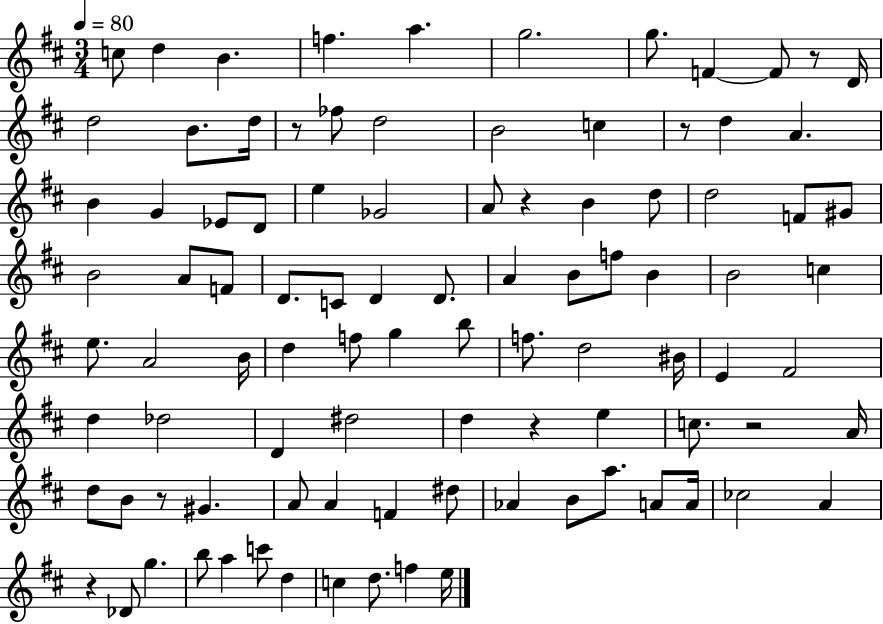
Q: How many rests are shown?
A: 8